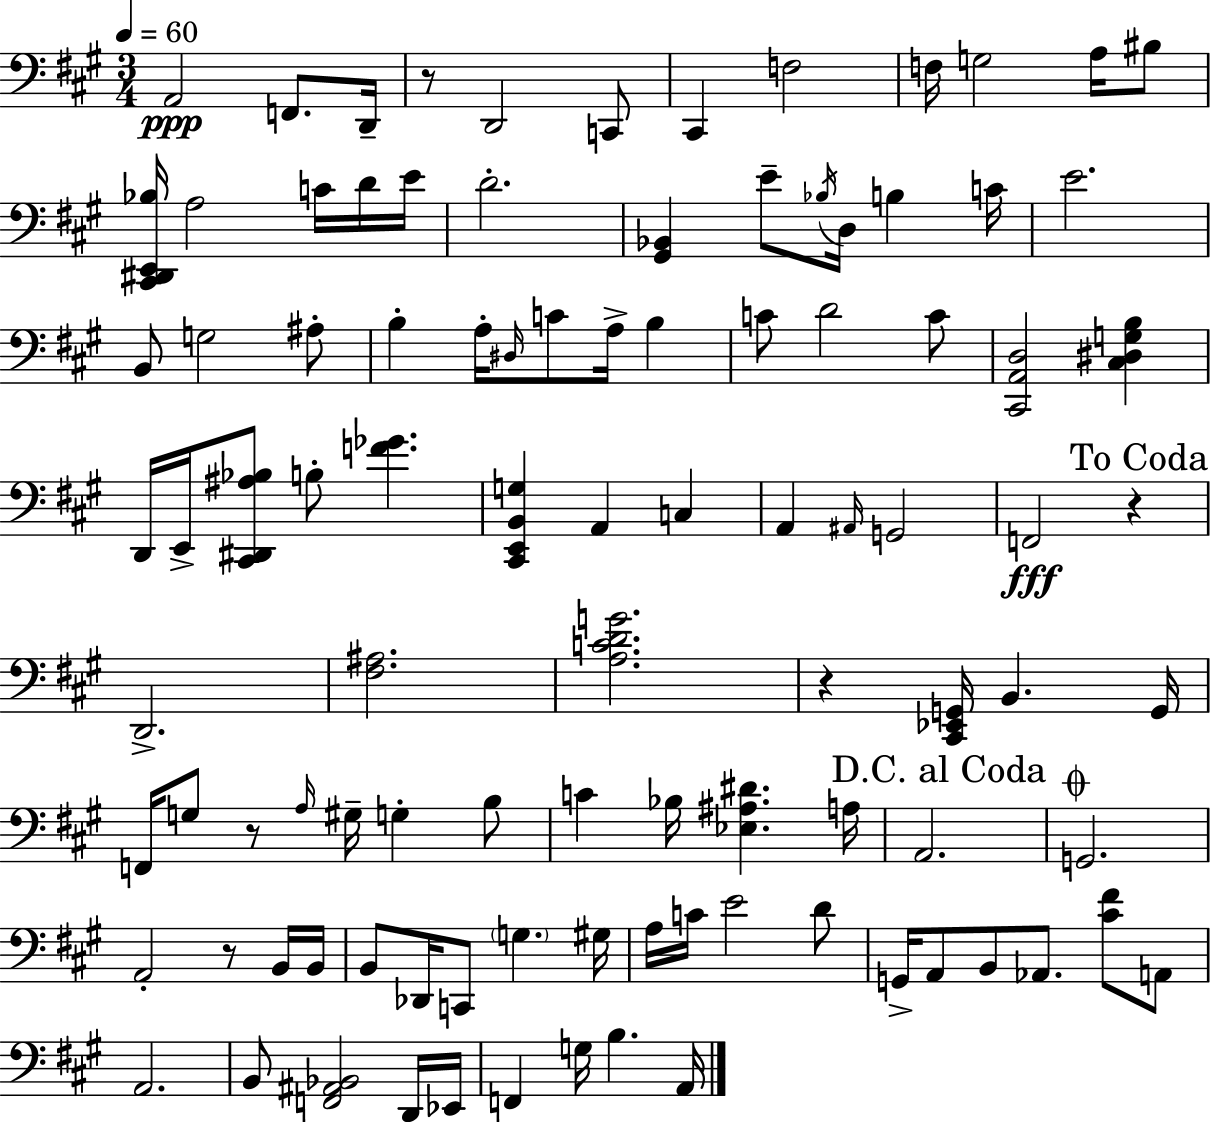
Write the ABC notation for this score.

X:1
T:
M:3/4
L:1/8
Q:1/4=60
K:A clef=bass
!ppp!A,,4 =F,,3/2 !tenuto!D,,/2 | z D,,4 =C,, | C,,2 =F,4 | =F,/2 =G,4 A,/2 ^B, |
[C,,^D,,E,,_B,]/2 A,4 =C/2 =D/2 E/2 | .D6 | [G,,_B,,]2 !tenuto!E {/_B,/2} D,/2 =B,2 =C/2 | E6 |
B,, =G,4 .^A, | .B,2 .A,/2 {^D,/2} =C !accent!A,/2 B,2 | =C D4 =C | [C,,A,,D,]4 [C,^D,=G,B,]2 |
D,,/2 !accent!E,,/2 [C,,^D,,^A,_B,] .=B, [=F_G]3 | [C,,E,,B,,=G,]2 A,,2 =C,2 | A,,2 {^A,,/2} =G,,4 | !fff!=F,,4 z2 "^To Coda"|
!accent!D,,6 | [F,^A,]6 | [A,=CD=G]6 | z2 [C,,_E,,=G,,]/2 B,,3 =G,,/2 |
=F,,/2 =G, z {A,/2} !tenuto!^G,/2 .=G,2 B, | =C2 _B,/2 [_E,^A,^D]3 =A,/2 | A,,6 "^D.C. al Coda"| !coda!=G,,6 |
.A,,4 z B,,/2 B,,/2 | B,, _D,,/2 =C,, =G,3 ^G,/2 | A,/2 =C/2 E4 D | !accent!=G,,/2 A,, B,, _A,,3/2 [CF] =A,, |
A,,6 | B,, [=F,,^A,,_B,,]4 D,,/2 _E,,/2 | =F,,2 =G,/2 B,3 A,,/2 |]